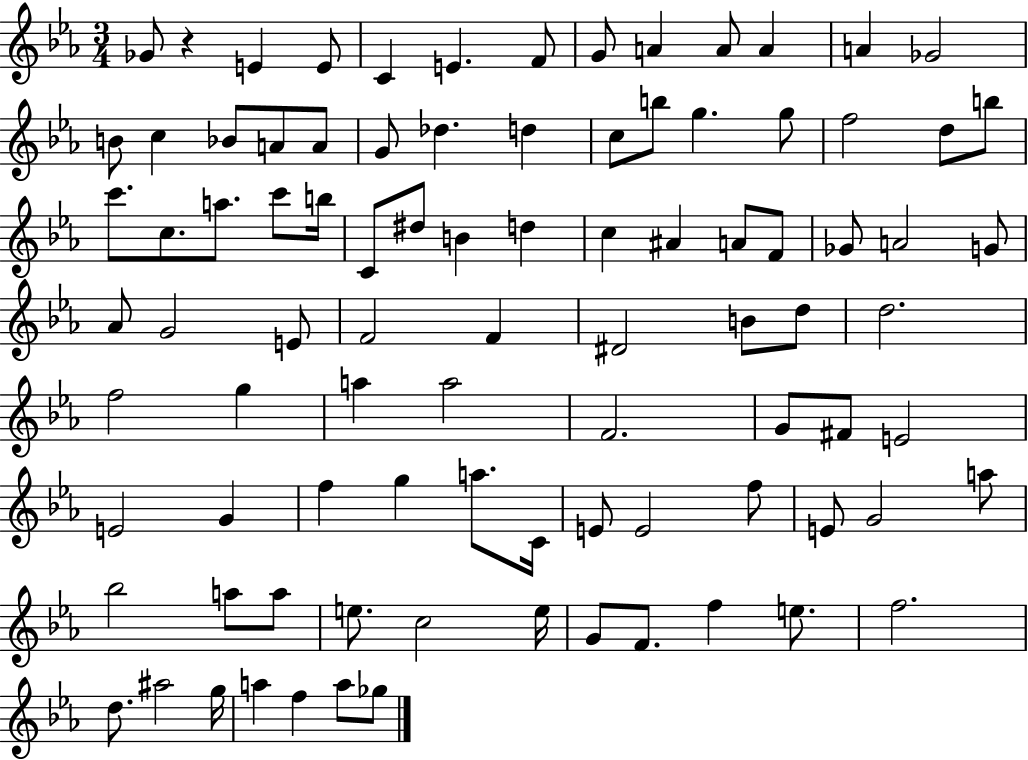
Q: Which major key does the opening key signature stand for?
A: Eb major